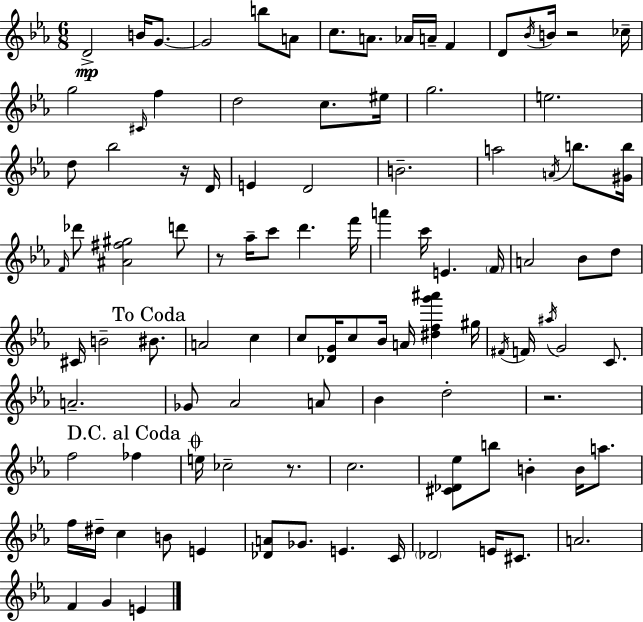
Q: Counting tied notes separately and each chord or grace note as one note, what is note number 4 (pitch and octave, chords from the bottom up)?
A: G4